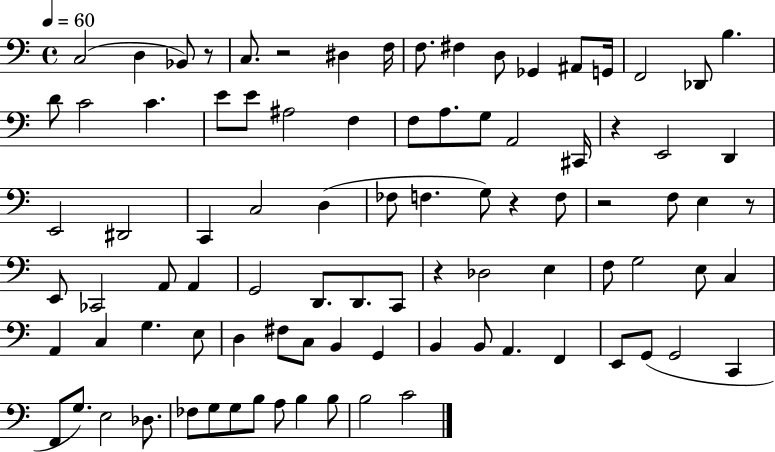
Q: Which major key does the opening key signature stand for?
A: C major